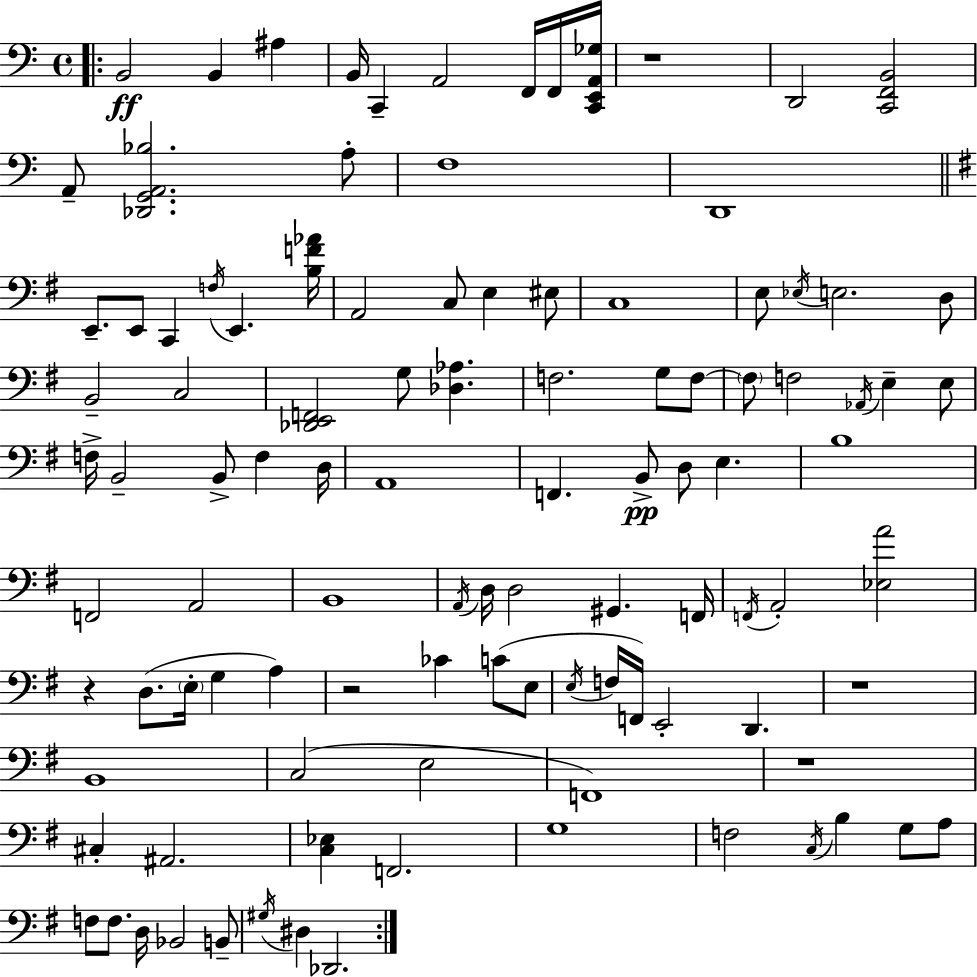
B2/h B2/q A#3/q B2/s C2/q A2/h F2/s F2/s [C2,E2,A2,Gb3]/s R/w D2/h [C2,F2,B2]/h A2/e [Db2,G2,A2,Bb3]/h. A3/e F3/w D2/w E2/e. E2/e C2/q {F3/s} E2/q. [B3,F4,Ab4]/s A2/h C3/e E3/q E#3/e C3/w E3/e {Eb3/s} E3/h. D3/e B2/h C3/h [Db2,E2,F2]/h G3/e [Db3,Ab3]/q. F3/h. G3/e F3/e F3/e F3/h {Ab2/s} E3/q E3/e F3/s B2/h B2/e F3/q D3/s A2/w F2/q. B2/e D3/e E3/q. B3/w F2/h A2/h B2/w {A2/s} D3/s D3/h G#2/q. F2/s {F2/s} A2/h [Eb3,A4]/h R/q D3/e. E3/s G3/q A3/q R/h Cb4/q C4/e E3/e {E3/s} F3/s F2/s E2/h D2/q. R/w B2/w C3/h E3/h F2/w R/w C#3/q A#2/h. [C3,Eb3]/q F2/h. G3/w F3/h {C3/s} B3/q G3/e A3/e F3/e F3/e. D3/s Bb2/h B2/e {G#3/s} D#3/q Db2/h.